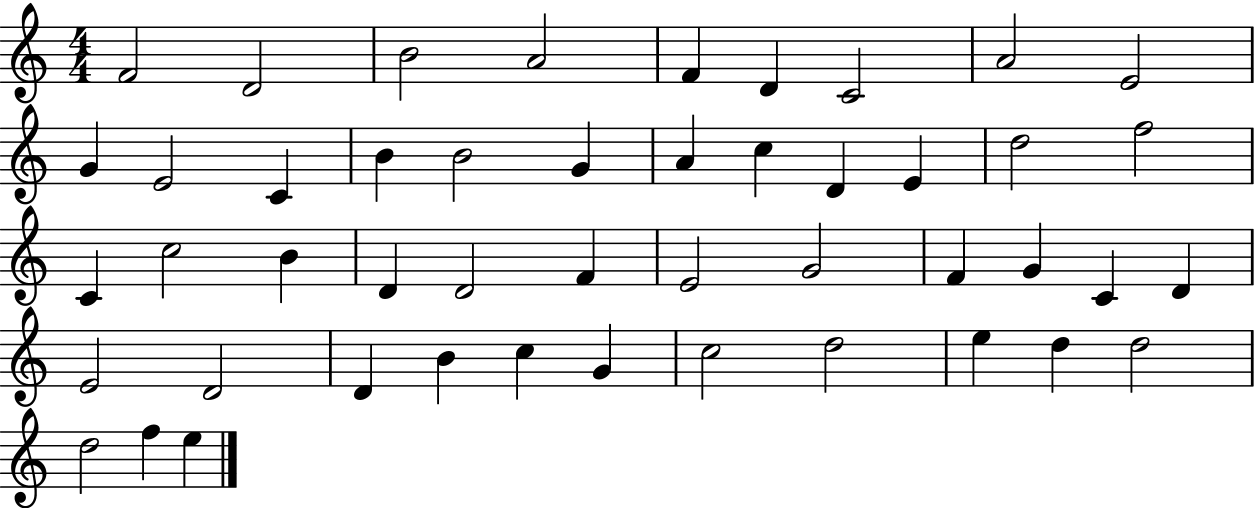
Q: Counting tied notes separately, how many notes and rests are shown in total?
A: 47